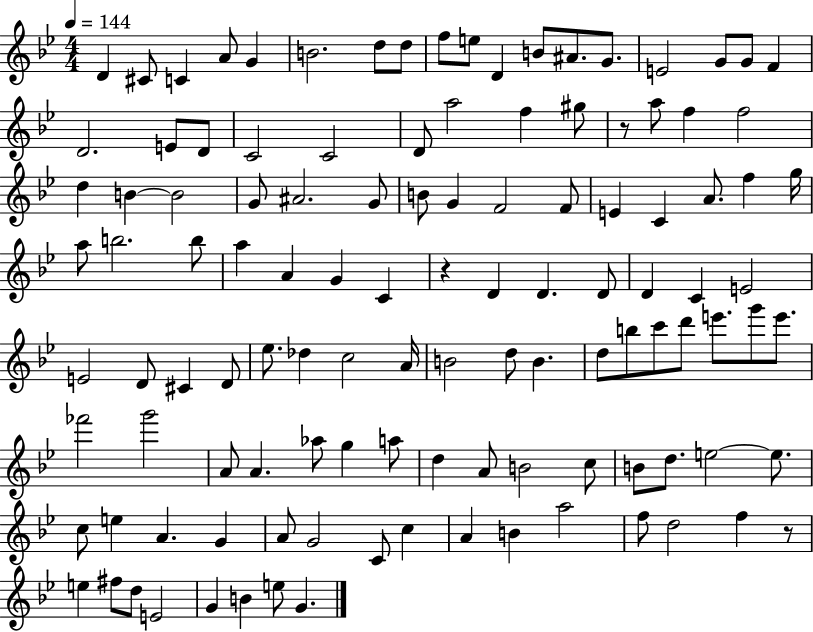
{
  \clef treble
  \numericTimeSignature
  \time 4/4
  \key bes \major
  \tempo 4 = 144
  d'4 cis'8 c'4 a'8 g'4 | b'2. d''8 d''8 | f''8 e''8 d'4 b'8 ais'8. g'8. | e'2 g'8 g'8 f'4 | \break d'2. e'8 d'8 | c'2 c'2 | d'8 a''2 f''4 gis''8 | r8 a''8 f''4 f''2 | \break d''4 b'4~ b'2 | g'8 ais'2. g'8 | b'8 g'4 f'2 f'8 | e'4 c'4 a'8. f''4 g''16 | \break a''8 b''2. b''8 | a''4 a'4 g'4 c'4 | r4 d'4 d'4. d'8 | d'4 c'4 e'2 | \break e'2 d'8 cis'4 d'8 | ees''8. des''4 c''2 a'16 | b'2 d''8 b'4. | d''8 b''8 c'''8 d'''8 e'''8. g'''8 e'''8. | \break fes'''2 g'''2 | a'8 a'4. aes''8 g''4 a''8 | d''4 a'8 b'2 c''8 | b'8 d''8. e''2~ e''8. | \break c''8 e''4 a'4. g'4 | a'8 g'2 c'8 c''4 | a'4 b'4 a''2 | f''8 d''2 f''4 r8 | \break e''4 fis''8 d''8 e'2 | g'4 b'4 e''8 g'4. | \bar "|."
}